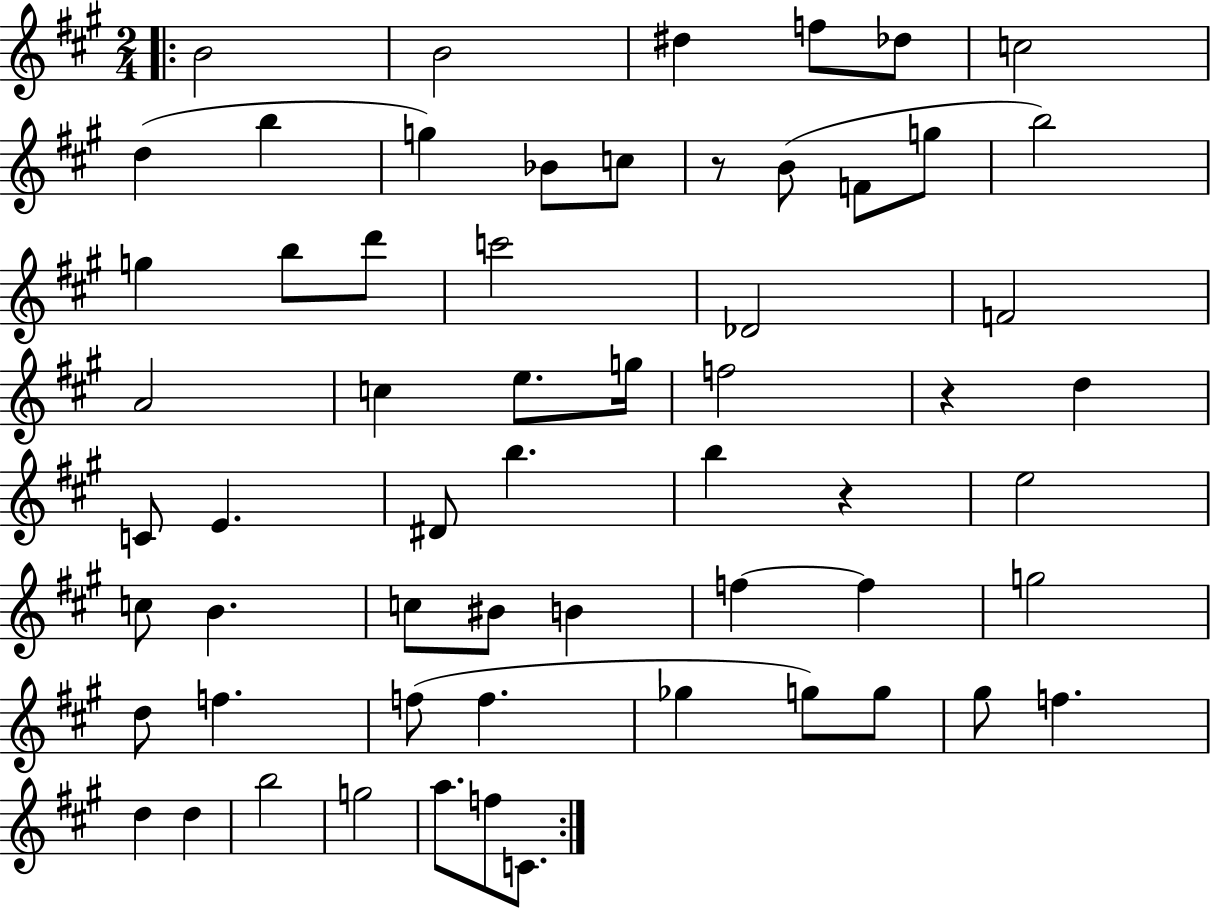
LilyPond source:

{
  \clef treble
  \numericTimeSignature
  \time 2/4
  \key a \major
  \repeat volta 2 { \bar ".|:" b'2 | b'2 | dis''4 f''8 des''8 | c''2 | \break d''4( b''4 | g''4) bes'8 c''8 | r8 b'8( f'8 g''8 | b''2) | \break g''4 b''8 d'''8 | c'''2 | des'2 | f'2 | \break a'2 | c''4 e''8. g''16 | f''2 | r4 d''4 | \break c'8 e'4. | dis'8 b''4. | b''4 r4 | e''2 | \break c''8 b'4. | c''8 bis'8 b'4 | f''4~ f''4 | g''2 | \break d''8 f''4. | f''8( f''4. | ges''4 g''8) g''8 | gis''8 f''4. | \break d''4 d''4 | b''2 | g''2 | a''8. f''8 c'8. | \break }
}